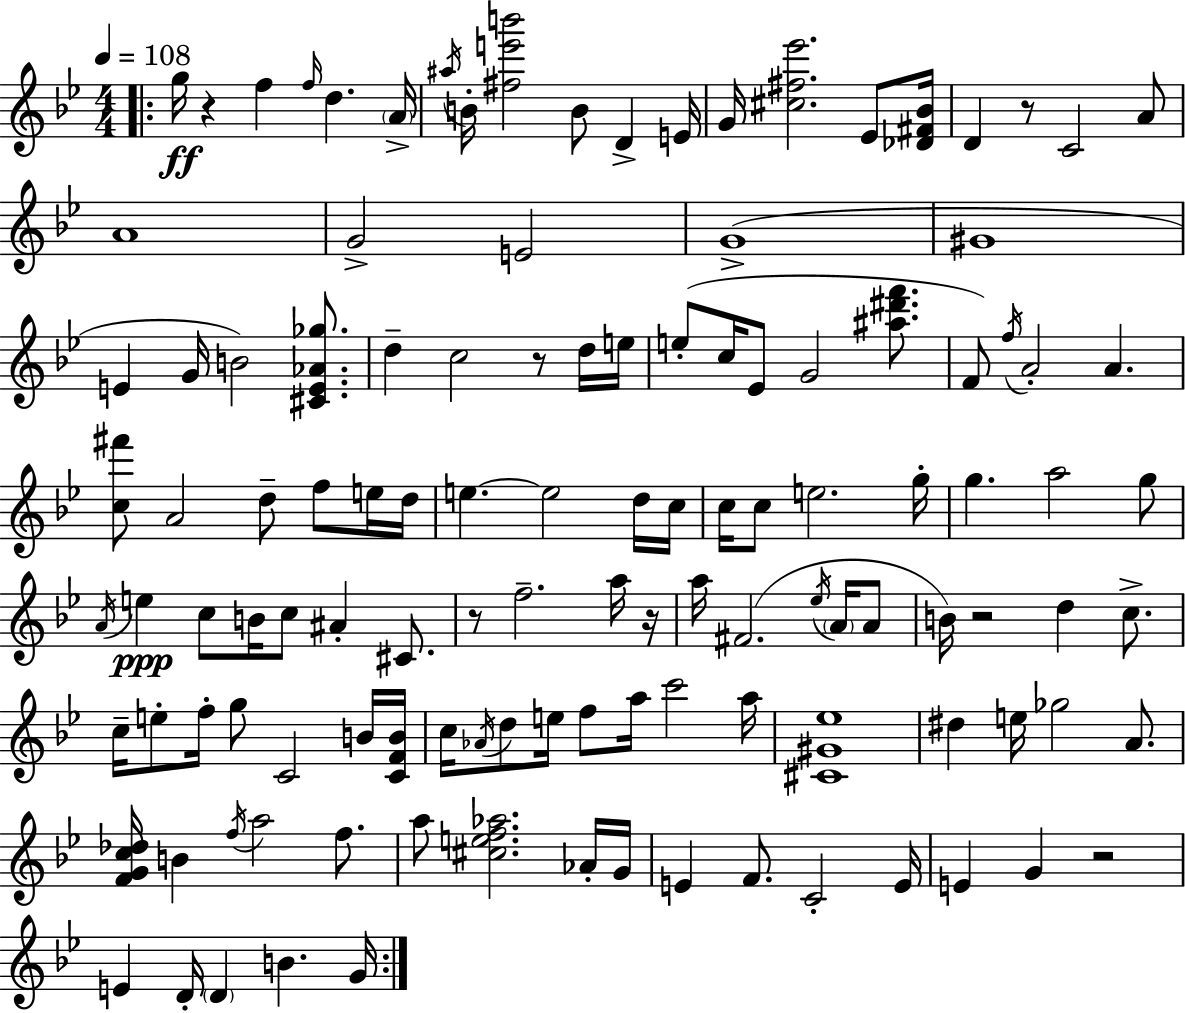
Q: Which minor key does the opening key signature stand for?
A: G minor